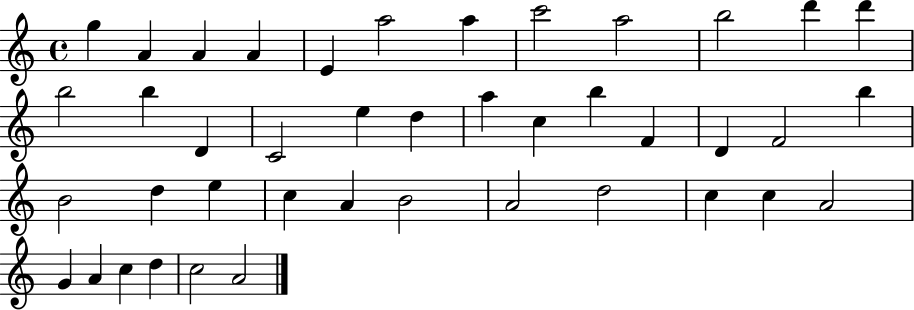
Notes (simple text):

G5/q A4/q A4/q A4/q E4/q A5/h A5/q C6/h A5/h B5/h D6/q D6/q B5/h B5/q D4/q C4/h E5/q D5/q A5/q C5/q B5/q F4/q D4/q F4/h B5/q B4/h D5/q E5/q C5/q A4/q B4/h A4/h D5/h C5/q C5/q A4/h G4/q A4/q C5/q D5/q C5/h A4/h